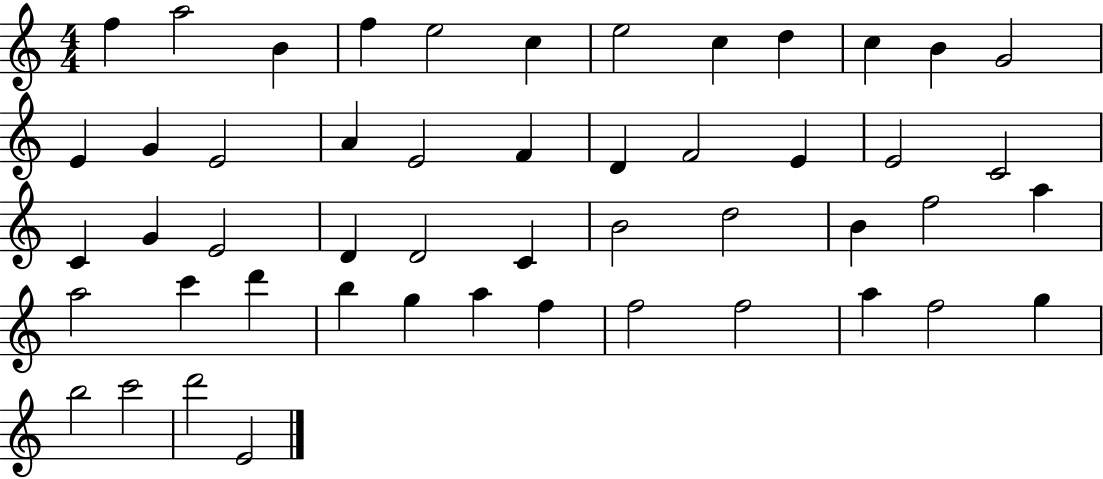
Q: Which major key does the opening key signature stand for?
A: C major